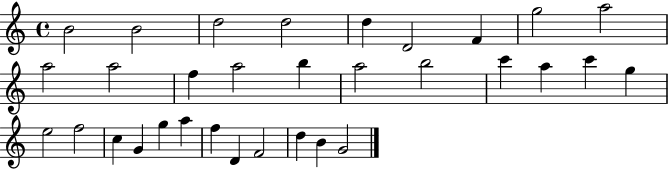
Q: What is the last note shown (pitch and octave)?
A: G4